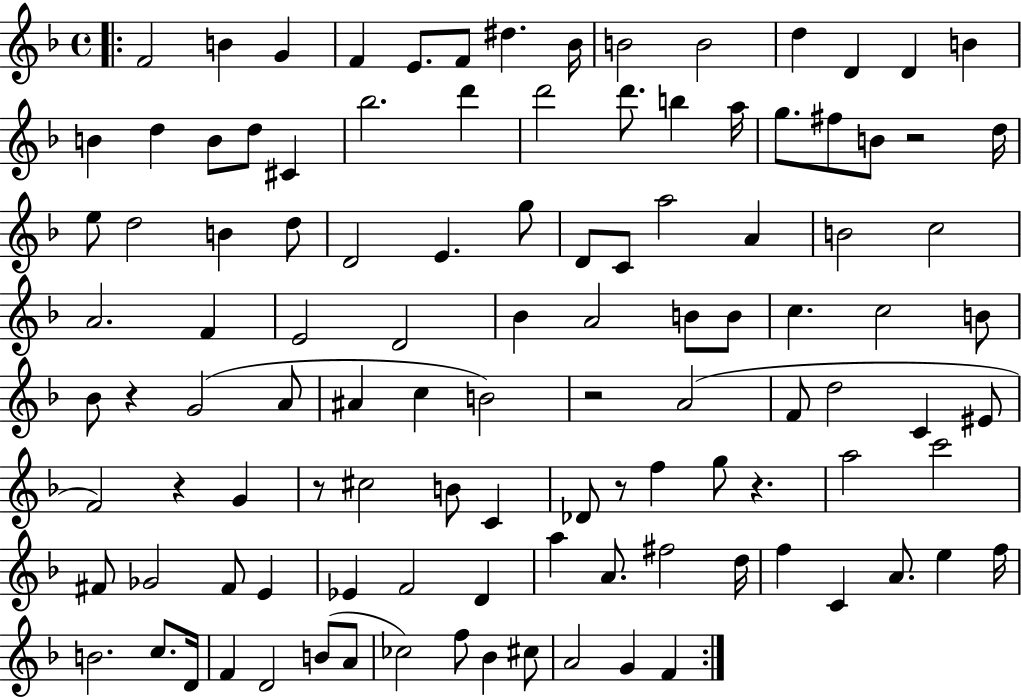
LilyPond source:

{
  \clef treble
  \time 4/4
  \defaultTimeSignature
  \key f \major
  \repeat volta 2 { \bar ".|:" f'2 b'4 g'4 | f'4 e'8. f'8 dis''4. bes'16 | b'2 b'2 | d''4 d'4 d'4 b'4 | \break b'4 d''4 b'8 d''8 cis'4 | bes''2. d'''4 | d'''2 d'''8. b''4 a''16 | g''8. fis''8 b'8 r2 d''16 | \break e''8 d''2 b'4 d''8 | d'2 e'4. g''8 | d'8 c'8 a''2 a'4 | b'2 c''2 | \break a'2. f'4 | e'2 d'2 | bes'4 a'2 b'8 b'8 | c''4. c''2 b'8 | \break bes'8 r4 g'2( a'8 | ais'4 c''4 b'2) | r2 a'2( | f'8 d''2 c'4 eis'8 | \break f'2) r4 g'4 | r8 cis''2 b'8 c'4 | des'8 r8 f''4 g''8 r4. | a''2 c'''2 | \break fis'8 ges'2 fis'8 e'4 | ees'4 f'2 d'4 | a''4 a'8. fis''2 d''16 | f''4 c'4 a'8. e''4 f''16 | \break b'2. c''8. d'16 | f'4 d'2 b'8( a'8 | ces''2) f''8 bes'4 cis''8 | a'2 g'4 f'4 | \break }
}